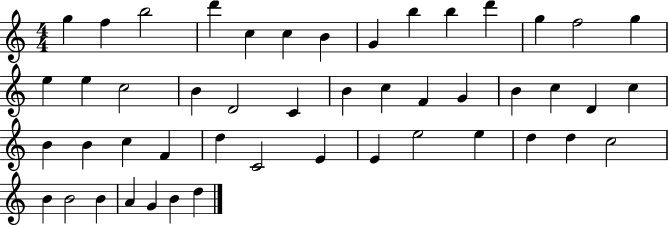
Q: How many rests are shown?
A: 0